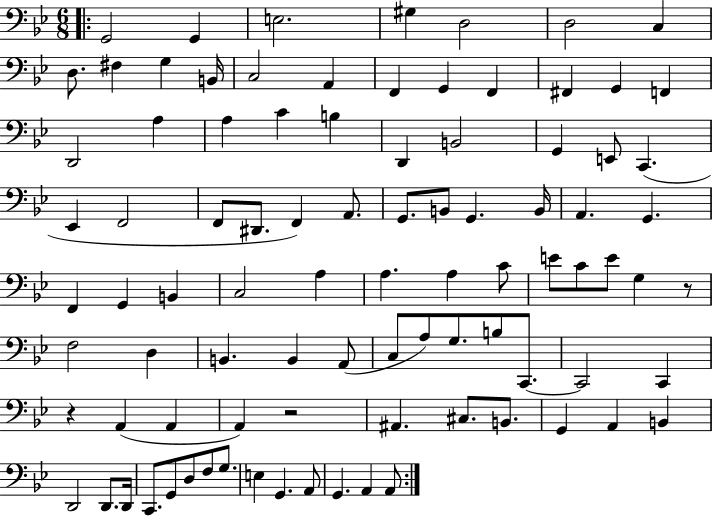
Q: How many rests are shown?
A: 3